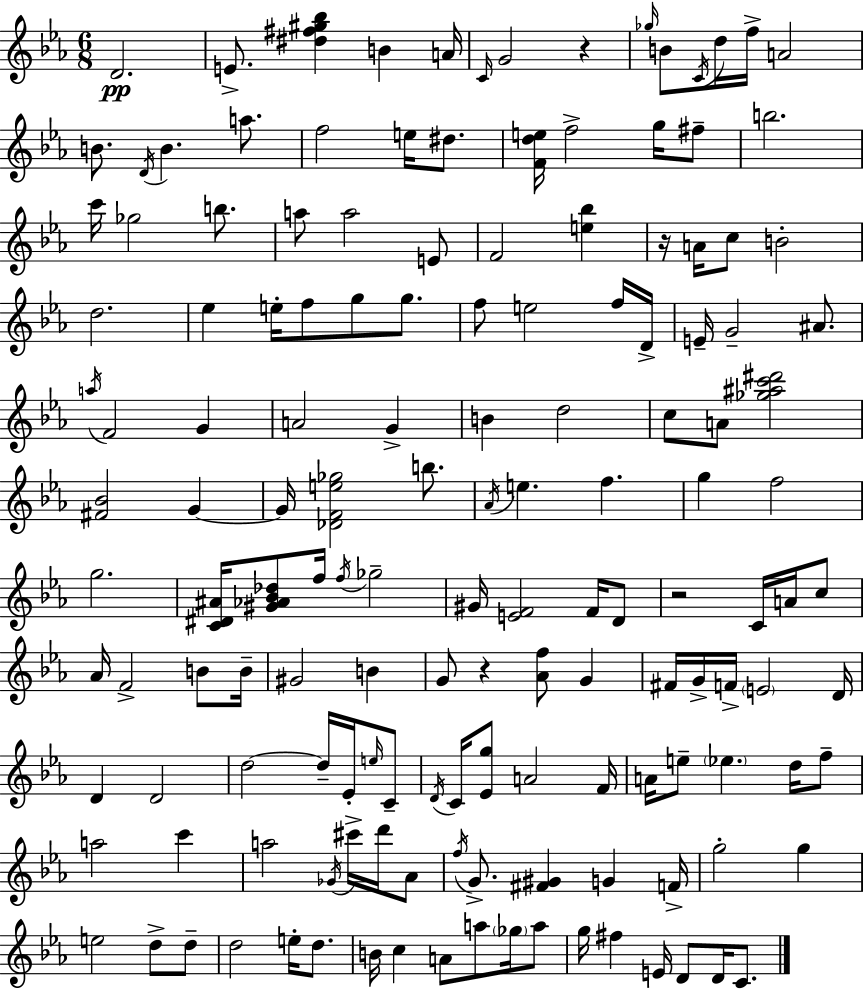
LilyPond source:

{
  \clef treble
  \numericTimeSignature
  \time 6/8
  \key c \minor
  d'2.\pp | e'8.-> <dis'' fis'' gis'' bes''>4 b'4 a'16 | \grace { c'16 } g'2 r4 | \grace { ges''16 } b'8 \acciaccatura { c'16 } d''16 f''16-> a'2 | \break b'8. \acciaccatura { d'16 } b'4. a''8. | f''2 e''16 dis''8. | <f' d'' e''>16 f''2-> g''16 fis''8-- | b''2. | \break c'''16 ges''2 b''8. | a''8 a''2 e'8 | f'2 <e'' bes''>4 | r16 a'16 c''8 b'2-. | \break d''2. | ees''4 e''16-. f''8 g''8 g''8. | f''8 e''2 f''16 d'16-> | e'16-- g'2-- ais'8. | \break \acciaccatura { a''16 } f'2 g'4 | a'2 g'4-> | b'4 d''2 | c''8 a'8 <ges'' ais'' c''' dis'''>2 | \break <fis' bes'>2 g'4~ | g'16 <des' f' e'' ges''>2 b''8. | \acciaccatura { aes'16 } e''4. f''4. | g''4 f''2 | \break g''2. | <c' dis' ais'>16 <gis' aes' bes' des''>8 f''16 \acciaccatura { f''16 } ges''2-- | gis'16 <e' f'>2 f'16 d'8 | r2 c'16 a'16 c''8 | \break aes'16 f'2-> b'8 b'16-- | gis'2 b'4 | g'8 r4 <aes' f''>8 g'4 | fis'16 g'16-> f'16-> \parenthesize e'2 d'16 | \break d'4 d'2 | d''2~ d''16-- ees'16-. \grace { e''16 } c'8-- | \acciaccatura { d'16 } c'16 <ees' g''>8 a'2 f'16 | a'16 e''8-- \parenthesize ees''4. d''16 f''8-- | \break a''2 c'''4 | a''2 \acciaccatura { ges'16 } cis'''16-> d'''16 aes'8 | \acciaccatura { f''16 } g'8.-> <fis' gis'>4 g'4 f'16-> | g''2-. g''4 | \break e''2 d''8-> d''8-- | d''2 e''16-. d''8. | b'16 c''4 a'8 a''8 \parenthesize ges''16 a''8 | g''16 fis''4 e'16 d'8 d'16 c'8. | \break \bar "|."
}